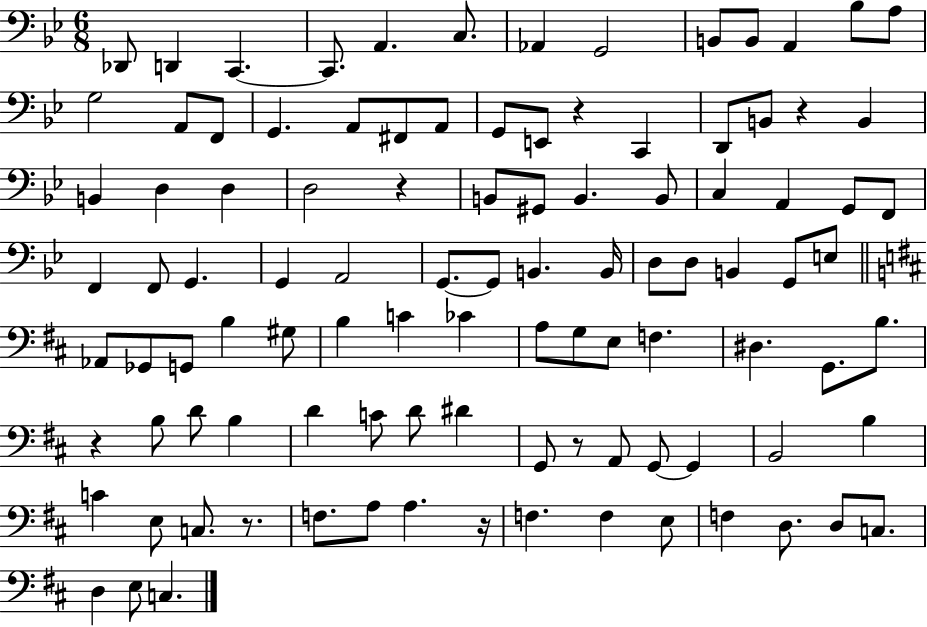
X:1
T:
M:6/8
L:1/8
K:Bb clef=bass
_D,, =D,,2 C,,3- | C,,3/2 A,,3 C,3/2 | _A,,2 G,,4 | =B,, =B,, A,,2 _B, A, |
G,4 A,, F,, | G,,3 A,, ^F,, A,, | G,, =E,, z2 C,,2 | D,, =B,, z2 =B,,2 |
=B,,2 D,2 D,2 | D,4 z2 | =B,, ^G,, =B,,3 =B,, | C,2 A,,2 G,, F,, |
F,,2 F,, G,,3 | G,,2 A,,4 | G,,3/2- G,, =B,,3 =B,,/2 | D, D, =B,,2 G,, =E, ||
K:Bm clef=bass
_A,, _G,, =G,, B,2 ^G, | B,2 =C2 _C2 | A, G, E, =F,3 | ^D,3 G,,3/2 B,3/2 |
z2 B, D B,2 | D2 =C D ^D2 | G,, z A,, G,,- G,,2 | B,,4 B,2 |
=C2 E, =C,3/2 z3/2 | =F,3/2 A, A,3 z/2 | =F,3 =F,2 E, | =F,2 D,3/2 D, =C,3/2 |
D,2 E, =C,3 |]